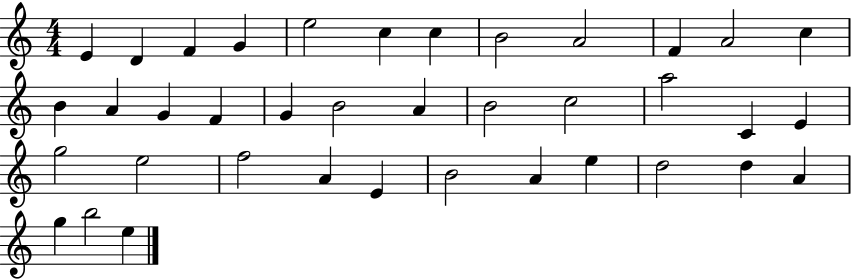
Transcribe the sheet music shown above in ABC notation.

X:1
T:
M:4/4
L:1/8
K:C
E2 D2 F2 G2 | e4 c2 c2 | B4 A4 | F2 A4 c2 |
B2 A2 G2 F2 | G2 B4 A2 | B4 c4 | a4 C2 E2 |
g4 e4 | f4 A2 E2 | B4 A2 e2 | d4 d2 A2 |
g2 b4 e2 |]